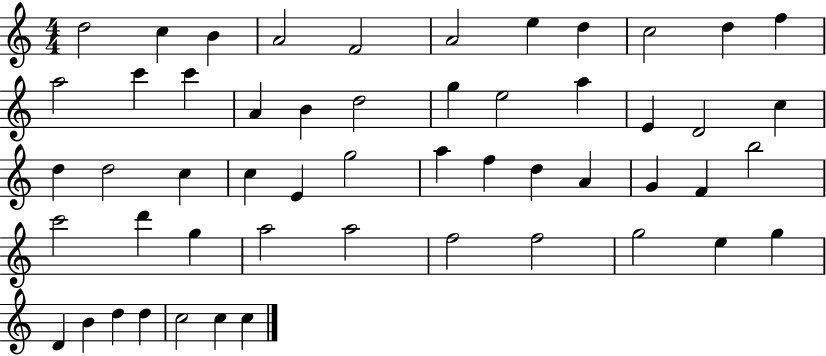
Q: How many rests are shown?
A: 0